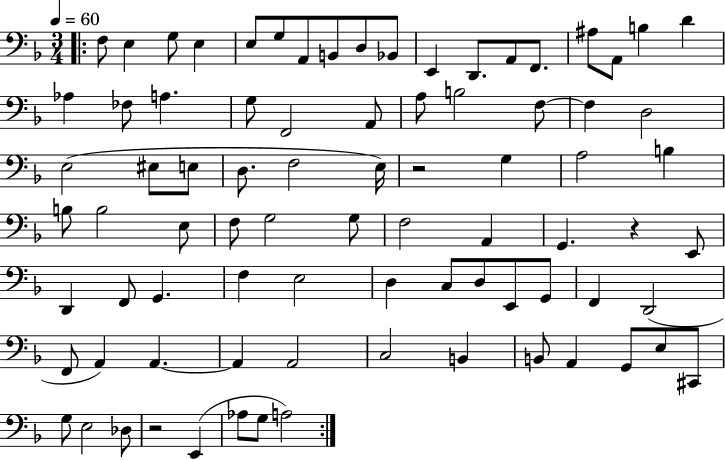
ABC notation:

X:1
T:
M:3/4
L:1/8
Q:1/4=60
K:F clef=bass
|: F, E,2 G, E,2 | E, G, A,, =B,, D, _B,, | E,,2 D,,3/2 A,, F,,3/2 | ^A, =A,, =B,2 D2 |
_A,2 _F, =A,3 | G, F,,4 A,, | A, =B,4 F,- | F,2 D,4 |
(E,4 ^E, =E, | D,3/2 F,4 E,/2) | z4 G,2 | A,4 =B,2 |
=B, =B,4 E, | F, G,4 G, | F,4 A,,2 | G,,3 z2 E,, |
D,,2 F,, G,,3 | F,2 E,4 | D,2 C, D, E,, G,, | F,,2 (D,,4 |
F,, A,,2) A,,3- | A,,2 A,,4 | C,4 =B,,2 | =B,, A,,2 G,, E, ^C,, |
G, E,4 _D, | z4 (E,,2 | _A, G, =A,4) :|